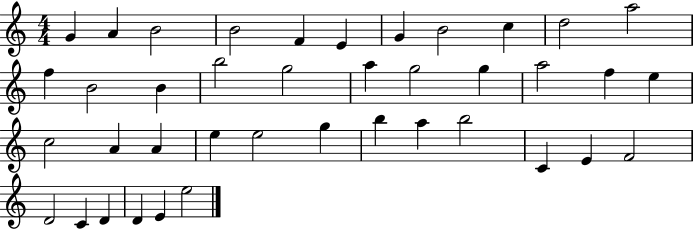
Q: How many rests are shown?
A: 0